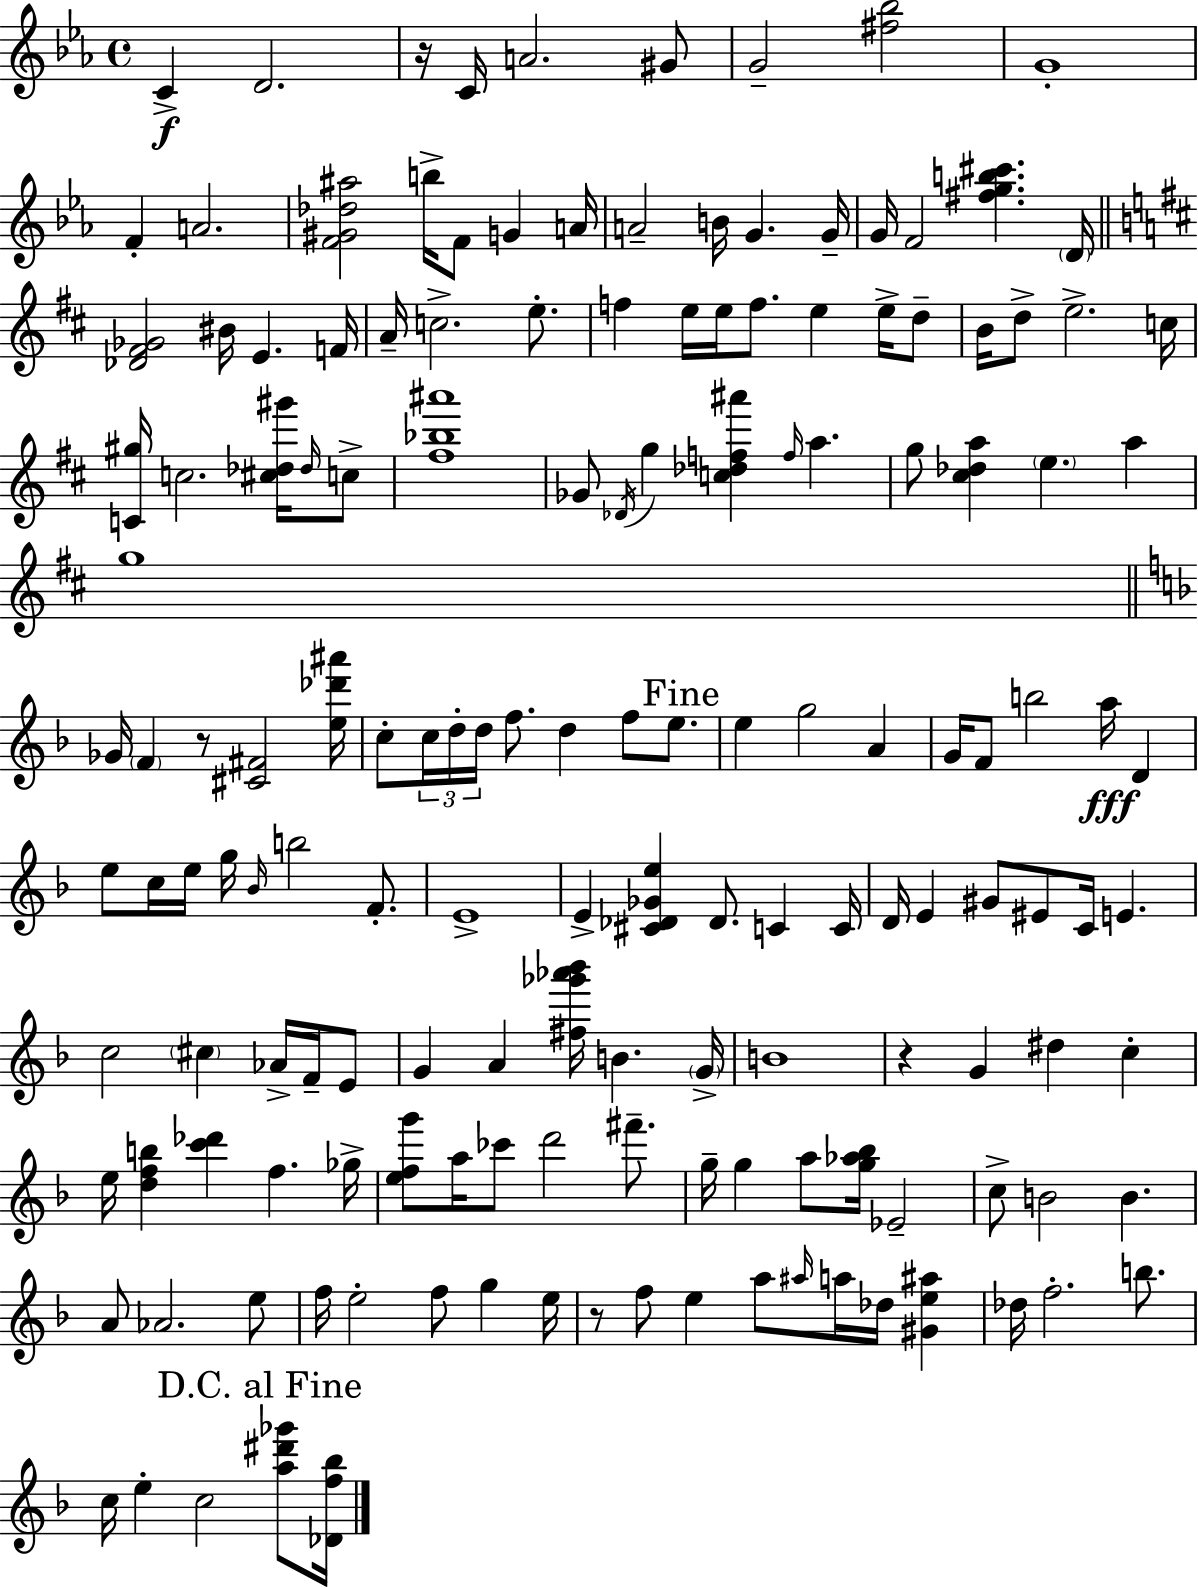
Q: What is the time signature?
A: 4/4